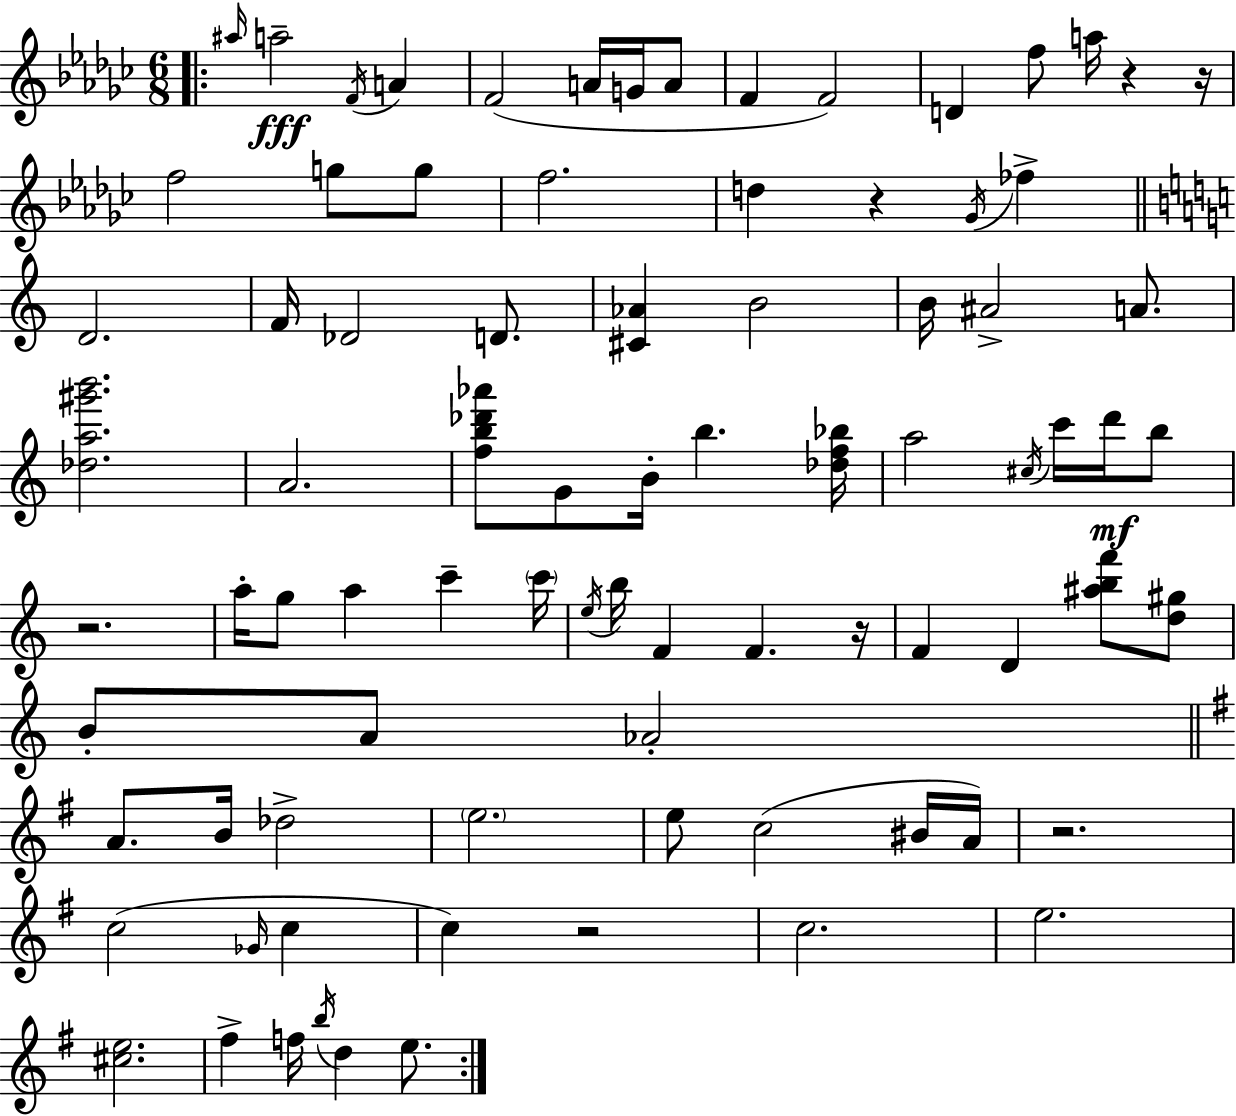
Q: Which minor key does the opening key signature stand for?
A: Eb minor